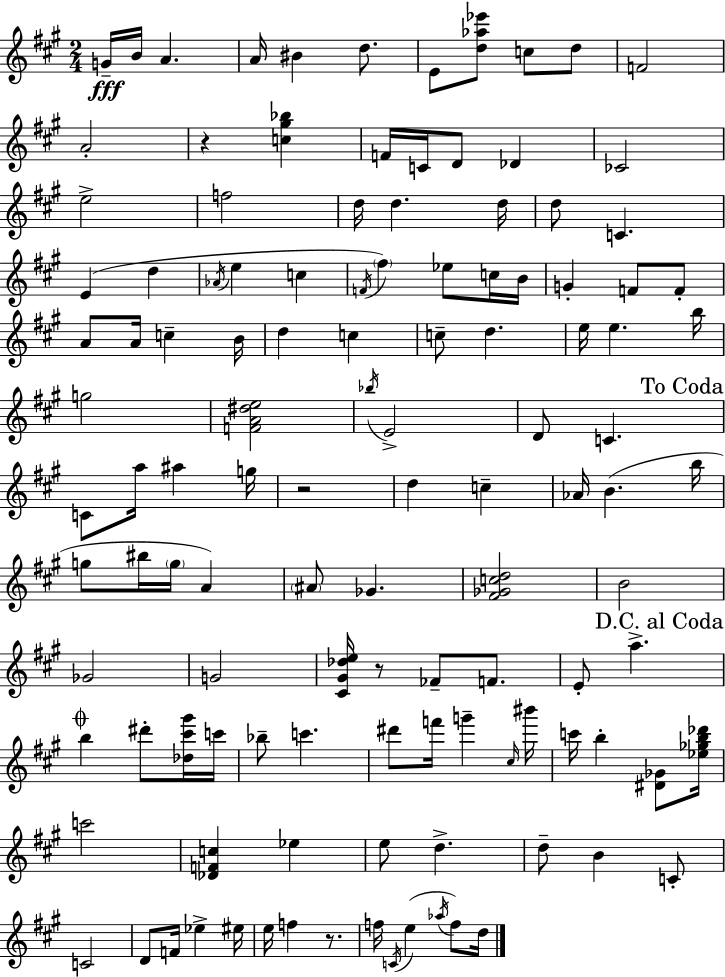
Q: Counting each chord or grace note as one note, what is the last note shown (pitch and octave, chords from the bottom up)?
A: D5